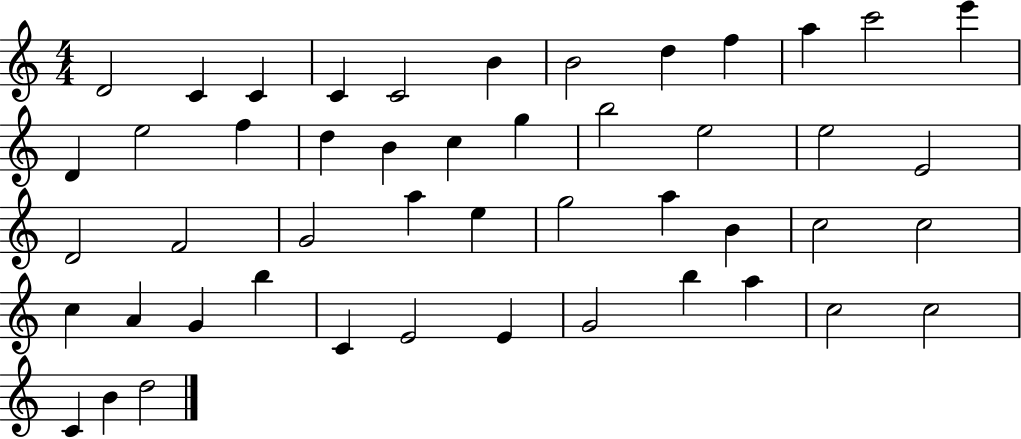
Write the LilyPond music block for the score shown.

{
  \clef treble
  \numericTimeSignature
  \time 4/4
  \key c \major
  d'2 c'4 c'4 | c'4 c'2 b'4 | b'2 d''4 f''4 | a''4 c'''2 e'''4 | \break d'4 e''2 f''4 | d''4 b'4 c''4 g''4 | b''2 e''2 | e''2 e'2 | \break d'2 f'2 | g'2 a''4 e''4 | g''2 a''4 b'4 | c''2 c''2 | \break c''4 a'4 g'4 b''4 | c'4 e'2 e'4 | g'2 b''4 a''4 | c''2 c''2 | \break c'4 b'4 d''2 | \bar "|."
}